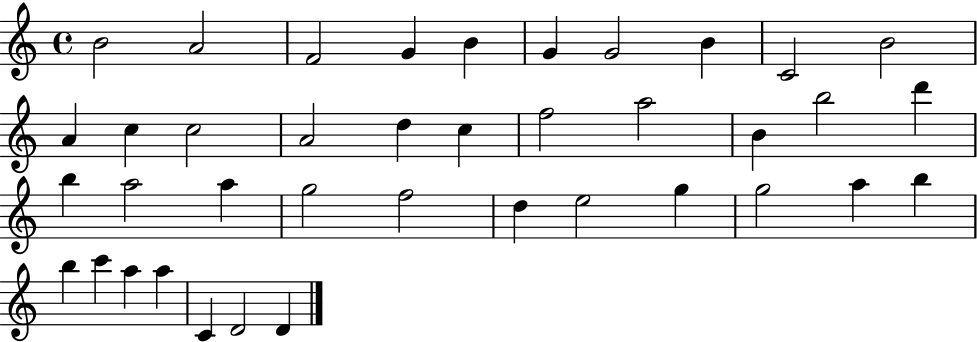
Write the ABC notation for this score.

X:1
T:
M:C
L:1/8
K:C
B4 A4 | F4 G2 B2 | G2 G4 B2 | C4 B4 |
A2 c2 c4 | A4 d2 c2 | f4 a4 | B2 b4 d'2 |
b2 a4 a2 | g4 f4 | d2 e4 g2 | g4 a2 b2 |
b2 c'2 a2 a2 | C2 D4 D2 |]